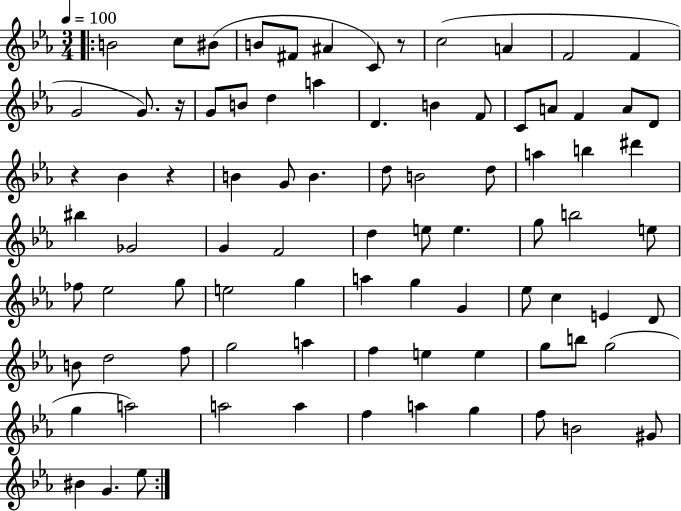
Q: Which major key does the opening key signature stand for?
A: Eb major